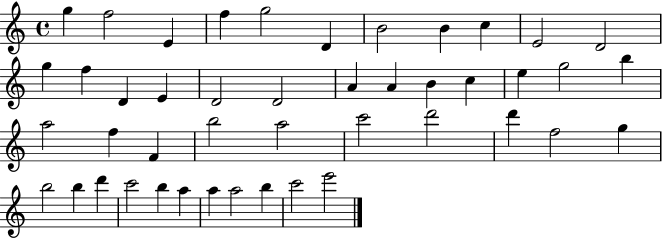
G5/q F5/h E4/q F5/q G5/h D4/q B4/h B4/q C5/q E4/h D4/h G5/q F5/q D4/q E4/q D4/h D4/h A4/q A4/q B4/q C5/q E5/q G5/h B5/q A5/h F5/q F4/q B5/h A5/h C6/h D6/h D6/q F5/h G5/q B5/h B5/q D6/q C6/h B5/q A5/q A5/q A5/h B5/q C6/h E6/h